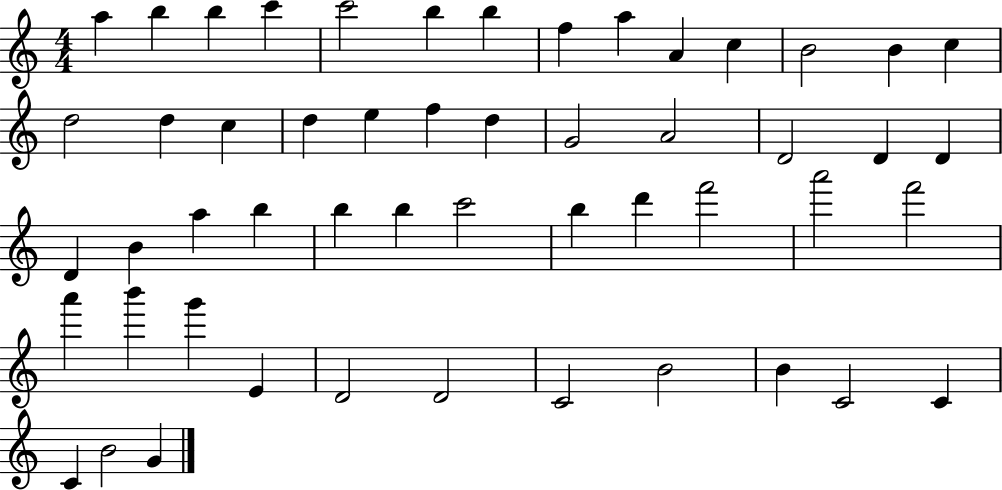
A5/q B5/q B5/q C6/q C6/h B5/q B5/q F5/q A5/q A4/q C5/q B4/h B4/q C5/q D5/h D5/q C5/q D5/q E5/q F5/q D5/q G4/h A4/h D4/h D4/q D4/q D4/q B4/q A5/q B5/q B5/q B5/q C6/h B5/q D6/q F6/h A6/h F6/h A6/q B6/q G6/q E4/q D4/h D4/h C4/h B4/h B4/q C4/h C4/q C4/q B4/h G4/q